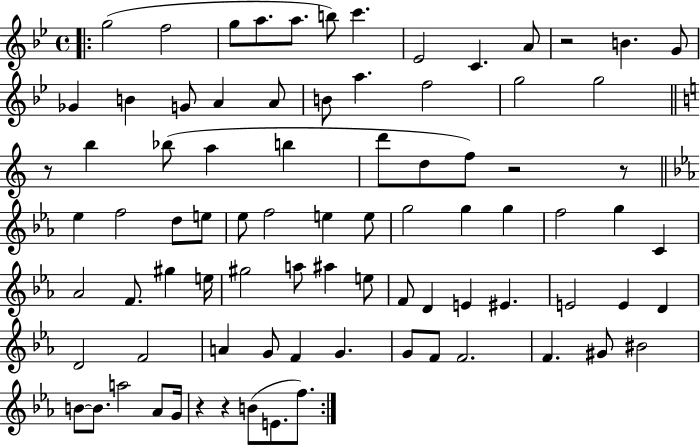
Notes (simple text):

G5/h F5/h G5/e A5/e. A5/e. B5/e C6/q. Eb4/h C4/q. A4/e R/h B4/q. G4/e Gb4/q B4/q G4/e A4/q A4/e B4/e A5/q. F5/h G5/h G5/h R/e B5/q Bb5/e A5/q B5/q D6/e D5/e F5/e R/h R/e Eb5/q F5/h D5/e E5/e Eb5/e F5/h E5/q E5/e G5/h G5/q G5/q F5/h G5/q C4/q Ab4/h F4/e. G#5/q E5/s G#5/h A5/e A#5/q E5/e F4/e D4/q E4/q E#4/q. E4/h E4/q D4/q D4/h F4/h A4/q G4/e F4/q G4/q. G4/e F4/e F4/h. F4/q. G#4/e B#4/h B4/e B4/e. A5/h Ab4/e G4/s R/q R/q B4/e E4/e. F5/e.